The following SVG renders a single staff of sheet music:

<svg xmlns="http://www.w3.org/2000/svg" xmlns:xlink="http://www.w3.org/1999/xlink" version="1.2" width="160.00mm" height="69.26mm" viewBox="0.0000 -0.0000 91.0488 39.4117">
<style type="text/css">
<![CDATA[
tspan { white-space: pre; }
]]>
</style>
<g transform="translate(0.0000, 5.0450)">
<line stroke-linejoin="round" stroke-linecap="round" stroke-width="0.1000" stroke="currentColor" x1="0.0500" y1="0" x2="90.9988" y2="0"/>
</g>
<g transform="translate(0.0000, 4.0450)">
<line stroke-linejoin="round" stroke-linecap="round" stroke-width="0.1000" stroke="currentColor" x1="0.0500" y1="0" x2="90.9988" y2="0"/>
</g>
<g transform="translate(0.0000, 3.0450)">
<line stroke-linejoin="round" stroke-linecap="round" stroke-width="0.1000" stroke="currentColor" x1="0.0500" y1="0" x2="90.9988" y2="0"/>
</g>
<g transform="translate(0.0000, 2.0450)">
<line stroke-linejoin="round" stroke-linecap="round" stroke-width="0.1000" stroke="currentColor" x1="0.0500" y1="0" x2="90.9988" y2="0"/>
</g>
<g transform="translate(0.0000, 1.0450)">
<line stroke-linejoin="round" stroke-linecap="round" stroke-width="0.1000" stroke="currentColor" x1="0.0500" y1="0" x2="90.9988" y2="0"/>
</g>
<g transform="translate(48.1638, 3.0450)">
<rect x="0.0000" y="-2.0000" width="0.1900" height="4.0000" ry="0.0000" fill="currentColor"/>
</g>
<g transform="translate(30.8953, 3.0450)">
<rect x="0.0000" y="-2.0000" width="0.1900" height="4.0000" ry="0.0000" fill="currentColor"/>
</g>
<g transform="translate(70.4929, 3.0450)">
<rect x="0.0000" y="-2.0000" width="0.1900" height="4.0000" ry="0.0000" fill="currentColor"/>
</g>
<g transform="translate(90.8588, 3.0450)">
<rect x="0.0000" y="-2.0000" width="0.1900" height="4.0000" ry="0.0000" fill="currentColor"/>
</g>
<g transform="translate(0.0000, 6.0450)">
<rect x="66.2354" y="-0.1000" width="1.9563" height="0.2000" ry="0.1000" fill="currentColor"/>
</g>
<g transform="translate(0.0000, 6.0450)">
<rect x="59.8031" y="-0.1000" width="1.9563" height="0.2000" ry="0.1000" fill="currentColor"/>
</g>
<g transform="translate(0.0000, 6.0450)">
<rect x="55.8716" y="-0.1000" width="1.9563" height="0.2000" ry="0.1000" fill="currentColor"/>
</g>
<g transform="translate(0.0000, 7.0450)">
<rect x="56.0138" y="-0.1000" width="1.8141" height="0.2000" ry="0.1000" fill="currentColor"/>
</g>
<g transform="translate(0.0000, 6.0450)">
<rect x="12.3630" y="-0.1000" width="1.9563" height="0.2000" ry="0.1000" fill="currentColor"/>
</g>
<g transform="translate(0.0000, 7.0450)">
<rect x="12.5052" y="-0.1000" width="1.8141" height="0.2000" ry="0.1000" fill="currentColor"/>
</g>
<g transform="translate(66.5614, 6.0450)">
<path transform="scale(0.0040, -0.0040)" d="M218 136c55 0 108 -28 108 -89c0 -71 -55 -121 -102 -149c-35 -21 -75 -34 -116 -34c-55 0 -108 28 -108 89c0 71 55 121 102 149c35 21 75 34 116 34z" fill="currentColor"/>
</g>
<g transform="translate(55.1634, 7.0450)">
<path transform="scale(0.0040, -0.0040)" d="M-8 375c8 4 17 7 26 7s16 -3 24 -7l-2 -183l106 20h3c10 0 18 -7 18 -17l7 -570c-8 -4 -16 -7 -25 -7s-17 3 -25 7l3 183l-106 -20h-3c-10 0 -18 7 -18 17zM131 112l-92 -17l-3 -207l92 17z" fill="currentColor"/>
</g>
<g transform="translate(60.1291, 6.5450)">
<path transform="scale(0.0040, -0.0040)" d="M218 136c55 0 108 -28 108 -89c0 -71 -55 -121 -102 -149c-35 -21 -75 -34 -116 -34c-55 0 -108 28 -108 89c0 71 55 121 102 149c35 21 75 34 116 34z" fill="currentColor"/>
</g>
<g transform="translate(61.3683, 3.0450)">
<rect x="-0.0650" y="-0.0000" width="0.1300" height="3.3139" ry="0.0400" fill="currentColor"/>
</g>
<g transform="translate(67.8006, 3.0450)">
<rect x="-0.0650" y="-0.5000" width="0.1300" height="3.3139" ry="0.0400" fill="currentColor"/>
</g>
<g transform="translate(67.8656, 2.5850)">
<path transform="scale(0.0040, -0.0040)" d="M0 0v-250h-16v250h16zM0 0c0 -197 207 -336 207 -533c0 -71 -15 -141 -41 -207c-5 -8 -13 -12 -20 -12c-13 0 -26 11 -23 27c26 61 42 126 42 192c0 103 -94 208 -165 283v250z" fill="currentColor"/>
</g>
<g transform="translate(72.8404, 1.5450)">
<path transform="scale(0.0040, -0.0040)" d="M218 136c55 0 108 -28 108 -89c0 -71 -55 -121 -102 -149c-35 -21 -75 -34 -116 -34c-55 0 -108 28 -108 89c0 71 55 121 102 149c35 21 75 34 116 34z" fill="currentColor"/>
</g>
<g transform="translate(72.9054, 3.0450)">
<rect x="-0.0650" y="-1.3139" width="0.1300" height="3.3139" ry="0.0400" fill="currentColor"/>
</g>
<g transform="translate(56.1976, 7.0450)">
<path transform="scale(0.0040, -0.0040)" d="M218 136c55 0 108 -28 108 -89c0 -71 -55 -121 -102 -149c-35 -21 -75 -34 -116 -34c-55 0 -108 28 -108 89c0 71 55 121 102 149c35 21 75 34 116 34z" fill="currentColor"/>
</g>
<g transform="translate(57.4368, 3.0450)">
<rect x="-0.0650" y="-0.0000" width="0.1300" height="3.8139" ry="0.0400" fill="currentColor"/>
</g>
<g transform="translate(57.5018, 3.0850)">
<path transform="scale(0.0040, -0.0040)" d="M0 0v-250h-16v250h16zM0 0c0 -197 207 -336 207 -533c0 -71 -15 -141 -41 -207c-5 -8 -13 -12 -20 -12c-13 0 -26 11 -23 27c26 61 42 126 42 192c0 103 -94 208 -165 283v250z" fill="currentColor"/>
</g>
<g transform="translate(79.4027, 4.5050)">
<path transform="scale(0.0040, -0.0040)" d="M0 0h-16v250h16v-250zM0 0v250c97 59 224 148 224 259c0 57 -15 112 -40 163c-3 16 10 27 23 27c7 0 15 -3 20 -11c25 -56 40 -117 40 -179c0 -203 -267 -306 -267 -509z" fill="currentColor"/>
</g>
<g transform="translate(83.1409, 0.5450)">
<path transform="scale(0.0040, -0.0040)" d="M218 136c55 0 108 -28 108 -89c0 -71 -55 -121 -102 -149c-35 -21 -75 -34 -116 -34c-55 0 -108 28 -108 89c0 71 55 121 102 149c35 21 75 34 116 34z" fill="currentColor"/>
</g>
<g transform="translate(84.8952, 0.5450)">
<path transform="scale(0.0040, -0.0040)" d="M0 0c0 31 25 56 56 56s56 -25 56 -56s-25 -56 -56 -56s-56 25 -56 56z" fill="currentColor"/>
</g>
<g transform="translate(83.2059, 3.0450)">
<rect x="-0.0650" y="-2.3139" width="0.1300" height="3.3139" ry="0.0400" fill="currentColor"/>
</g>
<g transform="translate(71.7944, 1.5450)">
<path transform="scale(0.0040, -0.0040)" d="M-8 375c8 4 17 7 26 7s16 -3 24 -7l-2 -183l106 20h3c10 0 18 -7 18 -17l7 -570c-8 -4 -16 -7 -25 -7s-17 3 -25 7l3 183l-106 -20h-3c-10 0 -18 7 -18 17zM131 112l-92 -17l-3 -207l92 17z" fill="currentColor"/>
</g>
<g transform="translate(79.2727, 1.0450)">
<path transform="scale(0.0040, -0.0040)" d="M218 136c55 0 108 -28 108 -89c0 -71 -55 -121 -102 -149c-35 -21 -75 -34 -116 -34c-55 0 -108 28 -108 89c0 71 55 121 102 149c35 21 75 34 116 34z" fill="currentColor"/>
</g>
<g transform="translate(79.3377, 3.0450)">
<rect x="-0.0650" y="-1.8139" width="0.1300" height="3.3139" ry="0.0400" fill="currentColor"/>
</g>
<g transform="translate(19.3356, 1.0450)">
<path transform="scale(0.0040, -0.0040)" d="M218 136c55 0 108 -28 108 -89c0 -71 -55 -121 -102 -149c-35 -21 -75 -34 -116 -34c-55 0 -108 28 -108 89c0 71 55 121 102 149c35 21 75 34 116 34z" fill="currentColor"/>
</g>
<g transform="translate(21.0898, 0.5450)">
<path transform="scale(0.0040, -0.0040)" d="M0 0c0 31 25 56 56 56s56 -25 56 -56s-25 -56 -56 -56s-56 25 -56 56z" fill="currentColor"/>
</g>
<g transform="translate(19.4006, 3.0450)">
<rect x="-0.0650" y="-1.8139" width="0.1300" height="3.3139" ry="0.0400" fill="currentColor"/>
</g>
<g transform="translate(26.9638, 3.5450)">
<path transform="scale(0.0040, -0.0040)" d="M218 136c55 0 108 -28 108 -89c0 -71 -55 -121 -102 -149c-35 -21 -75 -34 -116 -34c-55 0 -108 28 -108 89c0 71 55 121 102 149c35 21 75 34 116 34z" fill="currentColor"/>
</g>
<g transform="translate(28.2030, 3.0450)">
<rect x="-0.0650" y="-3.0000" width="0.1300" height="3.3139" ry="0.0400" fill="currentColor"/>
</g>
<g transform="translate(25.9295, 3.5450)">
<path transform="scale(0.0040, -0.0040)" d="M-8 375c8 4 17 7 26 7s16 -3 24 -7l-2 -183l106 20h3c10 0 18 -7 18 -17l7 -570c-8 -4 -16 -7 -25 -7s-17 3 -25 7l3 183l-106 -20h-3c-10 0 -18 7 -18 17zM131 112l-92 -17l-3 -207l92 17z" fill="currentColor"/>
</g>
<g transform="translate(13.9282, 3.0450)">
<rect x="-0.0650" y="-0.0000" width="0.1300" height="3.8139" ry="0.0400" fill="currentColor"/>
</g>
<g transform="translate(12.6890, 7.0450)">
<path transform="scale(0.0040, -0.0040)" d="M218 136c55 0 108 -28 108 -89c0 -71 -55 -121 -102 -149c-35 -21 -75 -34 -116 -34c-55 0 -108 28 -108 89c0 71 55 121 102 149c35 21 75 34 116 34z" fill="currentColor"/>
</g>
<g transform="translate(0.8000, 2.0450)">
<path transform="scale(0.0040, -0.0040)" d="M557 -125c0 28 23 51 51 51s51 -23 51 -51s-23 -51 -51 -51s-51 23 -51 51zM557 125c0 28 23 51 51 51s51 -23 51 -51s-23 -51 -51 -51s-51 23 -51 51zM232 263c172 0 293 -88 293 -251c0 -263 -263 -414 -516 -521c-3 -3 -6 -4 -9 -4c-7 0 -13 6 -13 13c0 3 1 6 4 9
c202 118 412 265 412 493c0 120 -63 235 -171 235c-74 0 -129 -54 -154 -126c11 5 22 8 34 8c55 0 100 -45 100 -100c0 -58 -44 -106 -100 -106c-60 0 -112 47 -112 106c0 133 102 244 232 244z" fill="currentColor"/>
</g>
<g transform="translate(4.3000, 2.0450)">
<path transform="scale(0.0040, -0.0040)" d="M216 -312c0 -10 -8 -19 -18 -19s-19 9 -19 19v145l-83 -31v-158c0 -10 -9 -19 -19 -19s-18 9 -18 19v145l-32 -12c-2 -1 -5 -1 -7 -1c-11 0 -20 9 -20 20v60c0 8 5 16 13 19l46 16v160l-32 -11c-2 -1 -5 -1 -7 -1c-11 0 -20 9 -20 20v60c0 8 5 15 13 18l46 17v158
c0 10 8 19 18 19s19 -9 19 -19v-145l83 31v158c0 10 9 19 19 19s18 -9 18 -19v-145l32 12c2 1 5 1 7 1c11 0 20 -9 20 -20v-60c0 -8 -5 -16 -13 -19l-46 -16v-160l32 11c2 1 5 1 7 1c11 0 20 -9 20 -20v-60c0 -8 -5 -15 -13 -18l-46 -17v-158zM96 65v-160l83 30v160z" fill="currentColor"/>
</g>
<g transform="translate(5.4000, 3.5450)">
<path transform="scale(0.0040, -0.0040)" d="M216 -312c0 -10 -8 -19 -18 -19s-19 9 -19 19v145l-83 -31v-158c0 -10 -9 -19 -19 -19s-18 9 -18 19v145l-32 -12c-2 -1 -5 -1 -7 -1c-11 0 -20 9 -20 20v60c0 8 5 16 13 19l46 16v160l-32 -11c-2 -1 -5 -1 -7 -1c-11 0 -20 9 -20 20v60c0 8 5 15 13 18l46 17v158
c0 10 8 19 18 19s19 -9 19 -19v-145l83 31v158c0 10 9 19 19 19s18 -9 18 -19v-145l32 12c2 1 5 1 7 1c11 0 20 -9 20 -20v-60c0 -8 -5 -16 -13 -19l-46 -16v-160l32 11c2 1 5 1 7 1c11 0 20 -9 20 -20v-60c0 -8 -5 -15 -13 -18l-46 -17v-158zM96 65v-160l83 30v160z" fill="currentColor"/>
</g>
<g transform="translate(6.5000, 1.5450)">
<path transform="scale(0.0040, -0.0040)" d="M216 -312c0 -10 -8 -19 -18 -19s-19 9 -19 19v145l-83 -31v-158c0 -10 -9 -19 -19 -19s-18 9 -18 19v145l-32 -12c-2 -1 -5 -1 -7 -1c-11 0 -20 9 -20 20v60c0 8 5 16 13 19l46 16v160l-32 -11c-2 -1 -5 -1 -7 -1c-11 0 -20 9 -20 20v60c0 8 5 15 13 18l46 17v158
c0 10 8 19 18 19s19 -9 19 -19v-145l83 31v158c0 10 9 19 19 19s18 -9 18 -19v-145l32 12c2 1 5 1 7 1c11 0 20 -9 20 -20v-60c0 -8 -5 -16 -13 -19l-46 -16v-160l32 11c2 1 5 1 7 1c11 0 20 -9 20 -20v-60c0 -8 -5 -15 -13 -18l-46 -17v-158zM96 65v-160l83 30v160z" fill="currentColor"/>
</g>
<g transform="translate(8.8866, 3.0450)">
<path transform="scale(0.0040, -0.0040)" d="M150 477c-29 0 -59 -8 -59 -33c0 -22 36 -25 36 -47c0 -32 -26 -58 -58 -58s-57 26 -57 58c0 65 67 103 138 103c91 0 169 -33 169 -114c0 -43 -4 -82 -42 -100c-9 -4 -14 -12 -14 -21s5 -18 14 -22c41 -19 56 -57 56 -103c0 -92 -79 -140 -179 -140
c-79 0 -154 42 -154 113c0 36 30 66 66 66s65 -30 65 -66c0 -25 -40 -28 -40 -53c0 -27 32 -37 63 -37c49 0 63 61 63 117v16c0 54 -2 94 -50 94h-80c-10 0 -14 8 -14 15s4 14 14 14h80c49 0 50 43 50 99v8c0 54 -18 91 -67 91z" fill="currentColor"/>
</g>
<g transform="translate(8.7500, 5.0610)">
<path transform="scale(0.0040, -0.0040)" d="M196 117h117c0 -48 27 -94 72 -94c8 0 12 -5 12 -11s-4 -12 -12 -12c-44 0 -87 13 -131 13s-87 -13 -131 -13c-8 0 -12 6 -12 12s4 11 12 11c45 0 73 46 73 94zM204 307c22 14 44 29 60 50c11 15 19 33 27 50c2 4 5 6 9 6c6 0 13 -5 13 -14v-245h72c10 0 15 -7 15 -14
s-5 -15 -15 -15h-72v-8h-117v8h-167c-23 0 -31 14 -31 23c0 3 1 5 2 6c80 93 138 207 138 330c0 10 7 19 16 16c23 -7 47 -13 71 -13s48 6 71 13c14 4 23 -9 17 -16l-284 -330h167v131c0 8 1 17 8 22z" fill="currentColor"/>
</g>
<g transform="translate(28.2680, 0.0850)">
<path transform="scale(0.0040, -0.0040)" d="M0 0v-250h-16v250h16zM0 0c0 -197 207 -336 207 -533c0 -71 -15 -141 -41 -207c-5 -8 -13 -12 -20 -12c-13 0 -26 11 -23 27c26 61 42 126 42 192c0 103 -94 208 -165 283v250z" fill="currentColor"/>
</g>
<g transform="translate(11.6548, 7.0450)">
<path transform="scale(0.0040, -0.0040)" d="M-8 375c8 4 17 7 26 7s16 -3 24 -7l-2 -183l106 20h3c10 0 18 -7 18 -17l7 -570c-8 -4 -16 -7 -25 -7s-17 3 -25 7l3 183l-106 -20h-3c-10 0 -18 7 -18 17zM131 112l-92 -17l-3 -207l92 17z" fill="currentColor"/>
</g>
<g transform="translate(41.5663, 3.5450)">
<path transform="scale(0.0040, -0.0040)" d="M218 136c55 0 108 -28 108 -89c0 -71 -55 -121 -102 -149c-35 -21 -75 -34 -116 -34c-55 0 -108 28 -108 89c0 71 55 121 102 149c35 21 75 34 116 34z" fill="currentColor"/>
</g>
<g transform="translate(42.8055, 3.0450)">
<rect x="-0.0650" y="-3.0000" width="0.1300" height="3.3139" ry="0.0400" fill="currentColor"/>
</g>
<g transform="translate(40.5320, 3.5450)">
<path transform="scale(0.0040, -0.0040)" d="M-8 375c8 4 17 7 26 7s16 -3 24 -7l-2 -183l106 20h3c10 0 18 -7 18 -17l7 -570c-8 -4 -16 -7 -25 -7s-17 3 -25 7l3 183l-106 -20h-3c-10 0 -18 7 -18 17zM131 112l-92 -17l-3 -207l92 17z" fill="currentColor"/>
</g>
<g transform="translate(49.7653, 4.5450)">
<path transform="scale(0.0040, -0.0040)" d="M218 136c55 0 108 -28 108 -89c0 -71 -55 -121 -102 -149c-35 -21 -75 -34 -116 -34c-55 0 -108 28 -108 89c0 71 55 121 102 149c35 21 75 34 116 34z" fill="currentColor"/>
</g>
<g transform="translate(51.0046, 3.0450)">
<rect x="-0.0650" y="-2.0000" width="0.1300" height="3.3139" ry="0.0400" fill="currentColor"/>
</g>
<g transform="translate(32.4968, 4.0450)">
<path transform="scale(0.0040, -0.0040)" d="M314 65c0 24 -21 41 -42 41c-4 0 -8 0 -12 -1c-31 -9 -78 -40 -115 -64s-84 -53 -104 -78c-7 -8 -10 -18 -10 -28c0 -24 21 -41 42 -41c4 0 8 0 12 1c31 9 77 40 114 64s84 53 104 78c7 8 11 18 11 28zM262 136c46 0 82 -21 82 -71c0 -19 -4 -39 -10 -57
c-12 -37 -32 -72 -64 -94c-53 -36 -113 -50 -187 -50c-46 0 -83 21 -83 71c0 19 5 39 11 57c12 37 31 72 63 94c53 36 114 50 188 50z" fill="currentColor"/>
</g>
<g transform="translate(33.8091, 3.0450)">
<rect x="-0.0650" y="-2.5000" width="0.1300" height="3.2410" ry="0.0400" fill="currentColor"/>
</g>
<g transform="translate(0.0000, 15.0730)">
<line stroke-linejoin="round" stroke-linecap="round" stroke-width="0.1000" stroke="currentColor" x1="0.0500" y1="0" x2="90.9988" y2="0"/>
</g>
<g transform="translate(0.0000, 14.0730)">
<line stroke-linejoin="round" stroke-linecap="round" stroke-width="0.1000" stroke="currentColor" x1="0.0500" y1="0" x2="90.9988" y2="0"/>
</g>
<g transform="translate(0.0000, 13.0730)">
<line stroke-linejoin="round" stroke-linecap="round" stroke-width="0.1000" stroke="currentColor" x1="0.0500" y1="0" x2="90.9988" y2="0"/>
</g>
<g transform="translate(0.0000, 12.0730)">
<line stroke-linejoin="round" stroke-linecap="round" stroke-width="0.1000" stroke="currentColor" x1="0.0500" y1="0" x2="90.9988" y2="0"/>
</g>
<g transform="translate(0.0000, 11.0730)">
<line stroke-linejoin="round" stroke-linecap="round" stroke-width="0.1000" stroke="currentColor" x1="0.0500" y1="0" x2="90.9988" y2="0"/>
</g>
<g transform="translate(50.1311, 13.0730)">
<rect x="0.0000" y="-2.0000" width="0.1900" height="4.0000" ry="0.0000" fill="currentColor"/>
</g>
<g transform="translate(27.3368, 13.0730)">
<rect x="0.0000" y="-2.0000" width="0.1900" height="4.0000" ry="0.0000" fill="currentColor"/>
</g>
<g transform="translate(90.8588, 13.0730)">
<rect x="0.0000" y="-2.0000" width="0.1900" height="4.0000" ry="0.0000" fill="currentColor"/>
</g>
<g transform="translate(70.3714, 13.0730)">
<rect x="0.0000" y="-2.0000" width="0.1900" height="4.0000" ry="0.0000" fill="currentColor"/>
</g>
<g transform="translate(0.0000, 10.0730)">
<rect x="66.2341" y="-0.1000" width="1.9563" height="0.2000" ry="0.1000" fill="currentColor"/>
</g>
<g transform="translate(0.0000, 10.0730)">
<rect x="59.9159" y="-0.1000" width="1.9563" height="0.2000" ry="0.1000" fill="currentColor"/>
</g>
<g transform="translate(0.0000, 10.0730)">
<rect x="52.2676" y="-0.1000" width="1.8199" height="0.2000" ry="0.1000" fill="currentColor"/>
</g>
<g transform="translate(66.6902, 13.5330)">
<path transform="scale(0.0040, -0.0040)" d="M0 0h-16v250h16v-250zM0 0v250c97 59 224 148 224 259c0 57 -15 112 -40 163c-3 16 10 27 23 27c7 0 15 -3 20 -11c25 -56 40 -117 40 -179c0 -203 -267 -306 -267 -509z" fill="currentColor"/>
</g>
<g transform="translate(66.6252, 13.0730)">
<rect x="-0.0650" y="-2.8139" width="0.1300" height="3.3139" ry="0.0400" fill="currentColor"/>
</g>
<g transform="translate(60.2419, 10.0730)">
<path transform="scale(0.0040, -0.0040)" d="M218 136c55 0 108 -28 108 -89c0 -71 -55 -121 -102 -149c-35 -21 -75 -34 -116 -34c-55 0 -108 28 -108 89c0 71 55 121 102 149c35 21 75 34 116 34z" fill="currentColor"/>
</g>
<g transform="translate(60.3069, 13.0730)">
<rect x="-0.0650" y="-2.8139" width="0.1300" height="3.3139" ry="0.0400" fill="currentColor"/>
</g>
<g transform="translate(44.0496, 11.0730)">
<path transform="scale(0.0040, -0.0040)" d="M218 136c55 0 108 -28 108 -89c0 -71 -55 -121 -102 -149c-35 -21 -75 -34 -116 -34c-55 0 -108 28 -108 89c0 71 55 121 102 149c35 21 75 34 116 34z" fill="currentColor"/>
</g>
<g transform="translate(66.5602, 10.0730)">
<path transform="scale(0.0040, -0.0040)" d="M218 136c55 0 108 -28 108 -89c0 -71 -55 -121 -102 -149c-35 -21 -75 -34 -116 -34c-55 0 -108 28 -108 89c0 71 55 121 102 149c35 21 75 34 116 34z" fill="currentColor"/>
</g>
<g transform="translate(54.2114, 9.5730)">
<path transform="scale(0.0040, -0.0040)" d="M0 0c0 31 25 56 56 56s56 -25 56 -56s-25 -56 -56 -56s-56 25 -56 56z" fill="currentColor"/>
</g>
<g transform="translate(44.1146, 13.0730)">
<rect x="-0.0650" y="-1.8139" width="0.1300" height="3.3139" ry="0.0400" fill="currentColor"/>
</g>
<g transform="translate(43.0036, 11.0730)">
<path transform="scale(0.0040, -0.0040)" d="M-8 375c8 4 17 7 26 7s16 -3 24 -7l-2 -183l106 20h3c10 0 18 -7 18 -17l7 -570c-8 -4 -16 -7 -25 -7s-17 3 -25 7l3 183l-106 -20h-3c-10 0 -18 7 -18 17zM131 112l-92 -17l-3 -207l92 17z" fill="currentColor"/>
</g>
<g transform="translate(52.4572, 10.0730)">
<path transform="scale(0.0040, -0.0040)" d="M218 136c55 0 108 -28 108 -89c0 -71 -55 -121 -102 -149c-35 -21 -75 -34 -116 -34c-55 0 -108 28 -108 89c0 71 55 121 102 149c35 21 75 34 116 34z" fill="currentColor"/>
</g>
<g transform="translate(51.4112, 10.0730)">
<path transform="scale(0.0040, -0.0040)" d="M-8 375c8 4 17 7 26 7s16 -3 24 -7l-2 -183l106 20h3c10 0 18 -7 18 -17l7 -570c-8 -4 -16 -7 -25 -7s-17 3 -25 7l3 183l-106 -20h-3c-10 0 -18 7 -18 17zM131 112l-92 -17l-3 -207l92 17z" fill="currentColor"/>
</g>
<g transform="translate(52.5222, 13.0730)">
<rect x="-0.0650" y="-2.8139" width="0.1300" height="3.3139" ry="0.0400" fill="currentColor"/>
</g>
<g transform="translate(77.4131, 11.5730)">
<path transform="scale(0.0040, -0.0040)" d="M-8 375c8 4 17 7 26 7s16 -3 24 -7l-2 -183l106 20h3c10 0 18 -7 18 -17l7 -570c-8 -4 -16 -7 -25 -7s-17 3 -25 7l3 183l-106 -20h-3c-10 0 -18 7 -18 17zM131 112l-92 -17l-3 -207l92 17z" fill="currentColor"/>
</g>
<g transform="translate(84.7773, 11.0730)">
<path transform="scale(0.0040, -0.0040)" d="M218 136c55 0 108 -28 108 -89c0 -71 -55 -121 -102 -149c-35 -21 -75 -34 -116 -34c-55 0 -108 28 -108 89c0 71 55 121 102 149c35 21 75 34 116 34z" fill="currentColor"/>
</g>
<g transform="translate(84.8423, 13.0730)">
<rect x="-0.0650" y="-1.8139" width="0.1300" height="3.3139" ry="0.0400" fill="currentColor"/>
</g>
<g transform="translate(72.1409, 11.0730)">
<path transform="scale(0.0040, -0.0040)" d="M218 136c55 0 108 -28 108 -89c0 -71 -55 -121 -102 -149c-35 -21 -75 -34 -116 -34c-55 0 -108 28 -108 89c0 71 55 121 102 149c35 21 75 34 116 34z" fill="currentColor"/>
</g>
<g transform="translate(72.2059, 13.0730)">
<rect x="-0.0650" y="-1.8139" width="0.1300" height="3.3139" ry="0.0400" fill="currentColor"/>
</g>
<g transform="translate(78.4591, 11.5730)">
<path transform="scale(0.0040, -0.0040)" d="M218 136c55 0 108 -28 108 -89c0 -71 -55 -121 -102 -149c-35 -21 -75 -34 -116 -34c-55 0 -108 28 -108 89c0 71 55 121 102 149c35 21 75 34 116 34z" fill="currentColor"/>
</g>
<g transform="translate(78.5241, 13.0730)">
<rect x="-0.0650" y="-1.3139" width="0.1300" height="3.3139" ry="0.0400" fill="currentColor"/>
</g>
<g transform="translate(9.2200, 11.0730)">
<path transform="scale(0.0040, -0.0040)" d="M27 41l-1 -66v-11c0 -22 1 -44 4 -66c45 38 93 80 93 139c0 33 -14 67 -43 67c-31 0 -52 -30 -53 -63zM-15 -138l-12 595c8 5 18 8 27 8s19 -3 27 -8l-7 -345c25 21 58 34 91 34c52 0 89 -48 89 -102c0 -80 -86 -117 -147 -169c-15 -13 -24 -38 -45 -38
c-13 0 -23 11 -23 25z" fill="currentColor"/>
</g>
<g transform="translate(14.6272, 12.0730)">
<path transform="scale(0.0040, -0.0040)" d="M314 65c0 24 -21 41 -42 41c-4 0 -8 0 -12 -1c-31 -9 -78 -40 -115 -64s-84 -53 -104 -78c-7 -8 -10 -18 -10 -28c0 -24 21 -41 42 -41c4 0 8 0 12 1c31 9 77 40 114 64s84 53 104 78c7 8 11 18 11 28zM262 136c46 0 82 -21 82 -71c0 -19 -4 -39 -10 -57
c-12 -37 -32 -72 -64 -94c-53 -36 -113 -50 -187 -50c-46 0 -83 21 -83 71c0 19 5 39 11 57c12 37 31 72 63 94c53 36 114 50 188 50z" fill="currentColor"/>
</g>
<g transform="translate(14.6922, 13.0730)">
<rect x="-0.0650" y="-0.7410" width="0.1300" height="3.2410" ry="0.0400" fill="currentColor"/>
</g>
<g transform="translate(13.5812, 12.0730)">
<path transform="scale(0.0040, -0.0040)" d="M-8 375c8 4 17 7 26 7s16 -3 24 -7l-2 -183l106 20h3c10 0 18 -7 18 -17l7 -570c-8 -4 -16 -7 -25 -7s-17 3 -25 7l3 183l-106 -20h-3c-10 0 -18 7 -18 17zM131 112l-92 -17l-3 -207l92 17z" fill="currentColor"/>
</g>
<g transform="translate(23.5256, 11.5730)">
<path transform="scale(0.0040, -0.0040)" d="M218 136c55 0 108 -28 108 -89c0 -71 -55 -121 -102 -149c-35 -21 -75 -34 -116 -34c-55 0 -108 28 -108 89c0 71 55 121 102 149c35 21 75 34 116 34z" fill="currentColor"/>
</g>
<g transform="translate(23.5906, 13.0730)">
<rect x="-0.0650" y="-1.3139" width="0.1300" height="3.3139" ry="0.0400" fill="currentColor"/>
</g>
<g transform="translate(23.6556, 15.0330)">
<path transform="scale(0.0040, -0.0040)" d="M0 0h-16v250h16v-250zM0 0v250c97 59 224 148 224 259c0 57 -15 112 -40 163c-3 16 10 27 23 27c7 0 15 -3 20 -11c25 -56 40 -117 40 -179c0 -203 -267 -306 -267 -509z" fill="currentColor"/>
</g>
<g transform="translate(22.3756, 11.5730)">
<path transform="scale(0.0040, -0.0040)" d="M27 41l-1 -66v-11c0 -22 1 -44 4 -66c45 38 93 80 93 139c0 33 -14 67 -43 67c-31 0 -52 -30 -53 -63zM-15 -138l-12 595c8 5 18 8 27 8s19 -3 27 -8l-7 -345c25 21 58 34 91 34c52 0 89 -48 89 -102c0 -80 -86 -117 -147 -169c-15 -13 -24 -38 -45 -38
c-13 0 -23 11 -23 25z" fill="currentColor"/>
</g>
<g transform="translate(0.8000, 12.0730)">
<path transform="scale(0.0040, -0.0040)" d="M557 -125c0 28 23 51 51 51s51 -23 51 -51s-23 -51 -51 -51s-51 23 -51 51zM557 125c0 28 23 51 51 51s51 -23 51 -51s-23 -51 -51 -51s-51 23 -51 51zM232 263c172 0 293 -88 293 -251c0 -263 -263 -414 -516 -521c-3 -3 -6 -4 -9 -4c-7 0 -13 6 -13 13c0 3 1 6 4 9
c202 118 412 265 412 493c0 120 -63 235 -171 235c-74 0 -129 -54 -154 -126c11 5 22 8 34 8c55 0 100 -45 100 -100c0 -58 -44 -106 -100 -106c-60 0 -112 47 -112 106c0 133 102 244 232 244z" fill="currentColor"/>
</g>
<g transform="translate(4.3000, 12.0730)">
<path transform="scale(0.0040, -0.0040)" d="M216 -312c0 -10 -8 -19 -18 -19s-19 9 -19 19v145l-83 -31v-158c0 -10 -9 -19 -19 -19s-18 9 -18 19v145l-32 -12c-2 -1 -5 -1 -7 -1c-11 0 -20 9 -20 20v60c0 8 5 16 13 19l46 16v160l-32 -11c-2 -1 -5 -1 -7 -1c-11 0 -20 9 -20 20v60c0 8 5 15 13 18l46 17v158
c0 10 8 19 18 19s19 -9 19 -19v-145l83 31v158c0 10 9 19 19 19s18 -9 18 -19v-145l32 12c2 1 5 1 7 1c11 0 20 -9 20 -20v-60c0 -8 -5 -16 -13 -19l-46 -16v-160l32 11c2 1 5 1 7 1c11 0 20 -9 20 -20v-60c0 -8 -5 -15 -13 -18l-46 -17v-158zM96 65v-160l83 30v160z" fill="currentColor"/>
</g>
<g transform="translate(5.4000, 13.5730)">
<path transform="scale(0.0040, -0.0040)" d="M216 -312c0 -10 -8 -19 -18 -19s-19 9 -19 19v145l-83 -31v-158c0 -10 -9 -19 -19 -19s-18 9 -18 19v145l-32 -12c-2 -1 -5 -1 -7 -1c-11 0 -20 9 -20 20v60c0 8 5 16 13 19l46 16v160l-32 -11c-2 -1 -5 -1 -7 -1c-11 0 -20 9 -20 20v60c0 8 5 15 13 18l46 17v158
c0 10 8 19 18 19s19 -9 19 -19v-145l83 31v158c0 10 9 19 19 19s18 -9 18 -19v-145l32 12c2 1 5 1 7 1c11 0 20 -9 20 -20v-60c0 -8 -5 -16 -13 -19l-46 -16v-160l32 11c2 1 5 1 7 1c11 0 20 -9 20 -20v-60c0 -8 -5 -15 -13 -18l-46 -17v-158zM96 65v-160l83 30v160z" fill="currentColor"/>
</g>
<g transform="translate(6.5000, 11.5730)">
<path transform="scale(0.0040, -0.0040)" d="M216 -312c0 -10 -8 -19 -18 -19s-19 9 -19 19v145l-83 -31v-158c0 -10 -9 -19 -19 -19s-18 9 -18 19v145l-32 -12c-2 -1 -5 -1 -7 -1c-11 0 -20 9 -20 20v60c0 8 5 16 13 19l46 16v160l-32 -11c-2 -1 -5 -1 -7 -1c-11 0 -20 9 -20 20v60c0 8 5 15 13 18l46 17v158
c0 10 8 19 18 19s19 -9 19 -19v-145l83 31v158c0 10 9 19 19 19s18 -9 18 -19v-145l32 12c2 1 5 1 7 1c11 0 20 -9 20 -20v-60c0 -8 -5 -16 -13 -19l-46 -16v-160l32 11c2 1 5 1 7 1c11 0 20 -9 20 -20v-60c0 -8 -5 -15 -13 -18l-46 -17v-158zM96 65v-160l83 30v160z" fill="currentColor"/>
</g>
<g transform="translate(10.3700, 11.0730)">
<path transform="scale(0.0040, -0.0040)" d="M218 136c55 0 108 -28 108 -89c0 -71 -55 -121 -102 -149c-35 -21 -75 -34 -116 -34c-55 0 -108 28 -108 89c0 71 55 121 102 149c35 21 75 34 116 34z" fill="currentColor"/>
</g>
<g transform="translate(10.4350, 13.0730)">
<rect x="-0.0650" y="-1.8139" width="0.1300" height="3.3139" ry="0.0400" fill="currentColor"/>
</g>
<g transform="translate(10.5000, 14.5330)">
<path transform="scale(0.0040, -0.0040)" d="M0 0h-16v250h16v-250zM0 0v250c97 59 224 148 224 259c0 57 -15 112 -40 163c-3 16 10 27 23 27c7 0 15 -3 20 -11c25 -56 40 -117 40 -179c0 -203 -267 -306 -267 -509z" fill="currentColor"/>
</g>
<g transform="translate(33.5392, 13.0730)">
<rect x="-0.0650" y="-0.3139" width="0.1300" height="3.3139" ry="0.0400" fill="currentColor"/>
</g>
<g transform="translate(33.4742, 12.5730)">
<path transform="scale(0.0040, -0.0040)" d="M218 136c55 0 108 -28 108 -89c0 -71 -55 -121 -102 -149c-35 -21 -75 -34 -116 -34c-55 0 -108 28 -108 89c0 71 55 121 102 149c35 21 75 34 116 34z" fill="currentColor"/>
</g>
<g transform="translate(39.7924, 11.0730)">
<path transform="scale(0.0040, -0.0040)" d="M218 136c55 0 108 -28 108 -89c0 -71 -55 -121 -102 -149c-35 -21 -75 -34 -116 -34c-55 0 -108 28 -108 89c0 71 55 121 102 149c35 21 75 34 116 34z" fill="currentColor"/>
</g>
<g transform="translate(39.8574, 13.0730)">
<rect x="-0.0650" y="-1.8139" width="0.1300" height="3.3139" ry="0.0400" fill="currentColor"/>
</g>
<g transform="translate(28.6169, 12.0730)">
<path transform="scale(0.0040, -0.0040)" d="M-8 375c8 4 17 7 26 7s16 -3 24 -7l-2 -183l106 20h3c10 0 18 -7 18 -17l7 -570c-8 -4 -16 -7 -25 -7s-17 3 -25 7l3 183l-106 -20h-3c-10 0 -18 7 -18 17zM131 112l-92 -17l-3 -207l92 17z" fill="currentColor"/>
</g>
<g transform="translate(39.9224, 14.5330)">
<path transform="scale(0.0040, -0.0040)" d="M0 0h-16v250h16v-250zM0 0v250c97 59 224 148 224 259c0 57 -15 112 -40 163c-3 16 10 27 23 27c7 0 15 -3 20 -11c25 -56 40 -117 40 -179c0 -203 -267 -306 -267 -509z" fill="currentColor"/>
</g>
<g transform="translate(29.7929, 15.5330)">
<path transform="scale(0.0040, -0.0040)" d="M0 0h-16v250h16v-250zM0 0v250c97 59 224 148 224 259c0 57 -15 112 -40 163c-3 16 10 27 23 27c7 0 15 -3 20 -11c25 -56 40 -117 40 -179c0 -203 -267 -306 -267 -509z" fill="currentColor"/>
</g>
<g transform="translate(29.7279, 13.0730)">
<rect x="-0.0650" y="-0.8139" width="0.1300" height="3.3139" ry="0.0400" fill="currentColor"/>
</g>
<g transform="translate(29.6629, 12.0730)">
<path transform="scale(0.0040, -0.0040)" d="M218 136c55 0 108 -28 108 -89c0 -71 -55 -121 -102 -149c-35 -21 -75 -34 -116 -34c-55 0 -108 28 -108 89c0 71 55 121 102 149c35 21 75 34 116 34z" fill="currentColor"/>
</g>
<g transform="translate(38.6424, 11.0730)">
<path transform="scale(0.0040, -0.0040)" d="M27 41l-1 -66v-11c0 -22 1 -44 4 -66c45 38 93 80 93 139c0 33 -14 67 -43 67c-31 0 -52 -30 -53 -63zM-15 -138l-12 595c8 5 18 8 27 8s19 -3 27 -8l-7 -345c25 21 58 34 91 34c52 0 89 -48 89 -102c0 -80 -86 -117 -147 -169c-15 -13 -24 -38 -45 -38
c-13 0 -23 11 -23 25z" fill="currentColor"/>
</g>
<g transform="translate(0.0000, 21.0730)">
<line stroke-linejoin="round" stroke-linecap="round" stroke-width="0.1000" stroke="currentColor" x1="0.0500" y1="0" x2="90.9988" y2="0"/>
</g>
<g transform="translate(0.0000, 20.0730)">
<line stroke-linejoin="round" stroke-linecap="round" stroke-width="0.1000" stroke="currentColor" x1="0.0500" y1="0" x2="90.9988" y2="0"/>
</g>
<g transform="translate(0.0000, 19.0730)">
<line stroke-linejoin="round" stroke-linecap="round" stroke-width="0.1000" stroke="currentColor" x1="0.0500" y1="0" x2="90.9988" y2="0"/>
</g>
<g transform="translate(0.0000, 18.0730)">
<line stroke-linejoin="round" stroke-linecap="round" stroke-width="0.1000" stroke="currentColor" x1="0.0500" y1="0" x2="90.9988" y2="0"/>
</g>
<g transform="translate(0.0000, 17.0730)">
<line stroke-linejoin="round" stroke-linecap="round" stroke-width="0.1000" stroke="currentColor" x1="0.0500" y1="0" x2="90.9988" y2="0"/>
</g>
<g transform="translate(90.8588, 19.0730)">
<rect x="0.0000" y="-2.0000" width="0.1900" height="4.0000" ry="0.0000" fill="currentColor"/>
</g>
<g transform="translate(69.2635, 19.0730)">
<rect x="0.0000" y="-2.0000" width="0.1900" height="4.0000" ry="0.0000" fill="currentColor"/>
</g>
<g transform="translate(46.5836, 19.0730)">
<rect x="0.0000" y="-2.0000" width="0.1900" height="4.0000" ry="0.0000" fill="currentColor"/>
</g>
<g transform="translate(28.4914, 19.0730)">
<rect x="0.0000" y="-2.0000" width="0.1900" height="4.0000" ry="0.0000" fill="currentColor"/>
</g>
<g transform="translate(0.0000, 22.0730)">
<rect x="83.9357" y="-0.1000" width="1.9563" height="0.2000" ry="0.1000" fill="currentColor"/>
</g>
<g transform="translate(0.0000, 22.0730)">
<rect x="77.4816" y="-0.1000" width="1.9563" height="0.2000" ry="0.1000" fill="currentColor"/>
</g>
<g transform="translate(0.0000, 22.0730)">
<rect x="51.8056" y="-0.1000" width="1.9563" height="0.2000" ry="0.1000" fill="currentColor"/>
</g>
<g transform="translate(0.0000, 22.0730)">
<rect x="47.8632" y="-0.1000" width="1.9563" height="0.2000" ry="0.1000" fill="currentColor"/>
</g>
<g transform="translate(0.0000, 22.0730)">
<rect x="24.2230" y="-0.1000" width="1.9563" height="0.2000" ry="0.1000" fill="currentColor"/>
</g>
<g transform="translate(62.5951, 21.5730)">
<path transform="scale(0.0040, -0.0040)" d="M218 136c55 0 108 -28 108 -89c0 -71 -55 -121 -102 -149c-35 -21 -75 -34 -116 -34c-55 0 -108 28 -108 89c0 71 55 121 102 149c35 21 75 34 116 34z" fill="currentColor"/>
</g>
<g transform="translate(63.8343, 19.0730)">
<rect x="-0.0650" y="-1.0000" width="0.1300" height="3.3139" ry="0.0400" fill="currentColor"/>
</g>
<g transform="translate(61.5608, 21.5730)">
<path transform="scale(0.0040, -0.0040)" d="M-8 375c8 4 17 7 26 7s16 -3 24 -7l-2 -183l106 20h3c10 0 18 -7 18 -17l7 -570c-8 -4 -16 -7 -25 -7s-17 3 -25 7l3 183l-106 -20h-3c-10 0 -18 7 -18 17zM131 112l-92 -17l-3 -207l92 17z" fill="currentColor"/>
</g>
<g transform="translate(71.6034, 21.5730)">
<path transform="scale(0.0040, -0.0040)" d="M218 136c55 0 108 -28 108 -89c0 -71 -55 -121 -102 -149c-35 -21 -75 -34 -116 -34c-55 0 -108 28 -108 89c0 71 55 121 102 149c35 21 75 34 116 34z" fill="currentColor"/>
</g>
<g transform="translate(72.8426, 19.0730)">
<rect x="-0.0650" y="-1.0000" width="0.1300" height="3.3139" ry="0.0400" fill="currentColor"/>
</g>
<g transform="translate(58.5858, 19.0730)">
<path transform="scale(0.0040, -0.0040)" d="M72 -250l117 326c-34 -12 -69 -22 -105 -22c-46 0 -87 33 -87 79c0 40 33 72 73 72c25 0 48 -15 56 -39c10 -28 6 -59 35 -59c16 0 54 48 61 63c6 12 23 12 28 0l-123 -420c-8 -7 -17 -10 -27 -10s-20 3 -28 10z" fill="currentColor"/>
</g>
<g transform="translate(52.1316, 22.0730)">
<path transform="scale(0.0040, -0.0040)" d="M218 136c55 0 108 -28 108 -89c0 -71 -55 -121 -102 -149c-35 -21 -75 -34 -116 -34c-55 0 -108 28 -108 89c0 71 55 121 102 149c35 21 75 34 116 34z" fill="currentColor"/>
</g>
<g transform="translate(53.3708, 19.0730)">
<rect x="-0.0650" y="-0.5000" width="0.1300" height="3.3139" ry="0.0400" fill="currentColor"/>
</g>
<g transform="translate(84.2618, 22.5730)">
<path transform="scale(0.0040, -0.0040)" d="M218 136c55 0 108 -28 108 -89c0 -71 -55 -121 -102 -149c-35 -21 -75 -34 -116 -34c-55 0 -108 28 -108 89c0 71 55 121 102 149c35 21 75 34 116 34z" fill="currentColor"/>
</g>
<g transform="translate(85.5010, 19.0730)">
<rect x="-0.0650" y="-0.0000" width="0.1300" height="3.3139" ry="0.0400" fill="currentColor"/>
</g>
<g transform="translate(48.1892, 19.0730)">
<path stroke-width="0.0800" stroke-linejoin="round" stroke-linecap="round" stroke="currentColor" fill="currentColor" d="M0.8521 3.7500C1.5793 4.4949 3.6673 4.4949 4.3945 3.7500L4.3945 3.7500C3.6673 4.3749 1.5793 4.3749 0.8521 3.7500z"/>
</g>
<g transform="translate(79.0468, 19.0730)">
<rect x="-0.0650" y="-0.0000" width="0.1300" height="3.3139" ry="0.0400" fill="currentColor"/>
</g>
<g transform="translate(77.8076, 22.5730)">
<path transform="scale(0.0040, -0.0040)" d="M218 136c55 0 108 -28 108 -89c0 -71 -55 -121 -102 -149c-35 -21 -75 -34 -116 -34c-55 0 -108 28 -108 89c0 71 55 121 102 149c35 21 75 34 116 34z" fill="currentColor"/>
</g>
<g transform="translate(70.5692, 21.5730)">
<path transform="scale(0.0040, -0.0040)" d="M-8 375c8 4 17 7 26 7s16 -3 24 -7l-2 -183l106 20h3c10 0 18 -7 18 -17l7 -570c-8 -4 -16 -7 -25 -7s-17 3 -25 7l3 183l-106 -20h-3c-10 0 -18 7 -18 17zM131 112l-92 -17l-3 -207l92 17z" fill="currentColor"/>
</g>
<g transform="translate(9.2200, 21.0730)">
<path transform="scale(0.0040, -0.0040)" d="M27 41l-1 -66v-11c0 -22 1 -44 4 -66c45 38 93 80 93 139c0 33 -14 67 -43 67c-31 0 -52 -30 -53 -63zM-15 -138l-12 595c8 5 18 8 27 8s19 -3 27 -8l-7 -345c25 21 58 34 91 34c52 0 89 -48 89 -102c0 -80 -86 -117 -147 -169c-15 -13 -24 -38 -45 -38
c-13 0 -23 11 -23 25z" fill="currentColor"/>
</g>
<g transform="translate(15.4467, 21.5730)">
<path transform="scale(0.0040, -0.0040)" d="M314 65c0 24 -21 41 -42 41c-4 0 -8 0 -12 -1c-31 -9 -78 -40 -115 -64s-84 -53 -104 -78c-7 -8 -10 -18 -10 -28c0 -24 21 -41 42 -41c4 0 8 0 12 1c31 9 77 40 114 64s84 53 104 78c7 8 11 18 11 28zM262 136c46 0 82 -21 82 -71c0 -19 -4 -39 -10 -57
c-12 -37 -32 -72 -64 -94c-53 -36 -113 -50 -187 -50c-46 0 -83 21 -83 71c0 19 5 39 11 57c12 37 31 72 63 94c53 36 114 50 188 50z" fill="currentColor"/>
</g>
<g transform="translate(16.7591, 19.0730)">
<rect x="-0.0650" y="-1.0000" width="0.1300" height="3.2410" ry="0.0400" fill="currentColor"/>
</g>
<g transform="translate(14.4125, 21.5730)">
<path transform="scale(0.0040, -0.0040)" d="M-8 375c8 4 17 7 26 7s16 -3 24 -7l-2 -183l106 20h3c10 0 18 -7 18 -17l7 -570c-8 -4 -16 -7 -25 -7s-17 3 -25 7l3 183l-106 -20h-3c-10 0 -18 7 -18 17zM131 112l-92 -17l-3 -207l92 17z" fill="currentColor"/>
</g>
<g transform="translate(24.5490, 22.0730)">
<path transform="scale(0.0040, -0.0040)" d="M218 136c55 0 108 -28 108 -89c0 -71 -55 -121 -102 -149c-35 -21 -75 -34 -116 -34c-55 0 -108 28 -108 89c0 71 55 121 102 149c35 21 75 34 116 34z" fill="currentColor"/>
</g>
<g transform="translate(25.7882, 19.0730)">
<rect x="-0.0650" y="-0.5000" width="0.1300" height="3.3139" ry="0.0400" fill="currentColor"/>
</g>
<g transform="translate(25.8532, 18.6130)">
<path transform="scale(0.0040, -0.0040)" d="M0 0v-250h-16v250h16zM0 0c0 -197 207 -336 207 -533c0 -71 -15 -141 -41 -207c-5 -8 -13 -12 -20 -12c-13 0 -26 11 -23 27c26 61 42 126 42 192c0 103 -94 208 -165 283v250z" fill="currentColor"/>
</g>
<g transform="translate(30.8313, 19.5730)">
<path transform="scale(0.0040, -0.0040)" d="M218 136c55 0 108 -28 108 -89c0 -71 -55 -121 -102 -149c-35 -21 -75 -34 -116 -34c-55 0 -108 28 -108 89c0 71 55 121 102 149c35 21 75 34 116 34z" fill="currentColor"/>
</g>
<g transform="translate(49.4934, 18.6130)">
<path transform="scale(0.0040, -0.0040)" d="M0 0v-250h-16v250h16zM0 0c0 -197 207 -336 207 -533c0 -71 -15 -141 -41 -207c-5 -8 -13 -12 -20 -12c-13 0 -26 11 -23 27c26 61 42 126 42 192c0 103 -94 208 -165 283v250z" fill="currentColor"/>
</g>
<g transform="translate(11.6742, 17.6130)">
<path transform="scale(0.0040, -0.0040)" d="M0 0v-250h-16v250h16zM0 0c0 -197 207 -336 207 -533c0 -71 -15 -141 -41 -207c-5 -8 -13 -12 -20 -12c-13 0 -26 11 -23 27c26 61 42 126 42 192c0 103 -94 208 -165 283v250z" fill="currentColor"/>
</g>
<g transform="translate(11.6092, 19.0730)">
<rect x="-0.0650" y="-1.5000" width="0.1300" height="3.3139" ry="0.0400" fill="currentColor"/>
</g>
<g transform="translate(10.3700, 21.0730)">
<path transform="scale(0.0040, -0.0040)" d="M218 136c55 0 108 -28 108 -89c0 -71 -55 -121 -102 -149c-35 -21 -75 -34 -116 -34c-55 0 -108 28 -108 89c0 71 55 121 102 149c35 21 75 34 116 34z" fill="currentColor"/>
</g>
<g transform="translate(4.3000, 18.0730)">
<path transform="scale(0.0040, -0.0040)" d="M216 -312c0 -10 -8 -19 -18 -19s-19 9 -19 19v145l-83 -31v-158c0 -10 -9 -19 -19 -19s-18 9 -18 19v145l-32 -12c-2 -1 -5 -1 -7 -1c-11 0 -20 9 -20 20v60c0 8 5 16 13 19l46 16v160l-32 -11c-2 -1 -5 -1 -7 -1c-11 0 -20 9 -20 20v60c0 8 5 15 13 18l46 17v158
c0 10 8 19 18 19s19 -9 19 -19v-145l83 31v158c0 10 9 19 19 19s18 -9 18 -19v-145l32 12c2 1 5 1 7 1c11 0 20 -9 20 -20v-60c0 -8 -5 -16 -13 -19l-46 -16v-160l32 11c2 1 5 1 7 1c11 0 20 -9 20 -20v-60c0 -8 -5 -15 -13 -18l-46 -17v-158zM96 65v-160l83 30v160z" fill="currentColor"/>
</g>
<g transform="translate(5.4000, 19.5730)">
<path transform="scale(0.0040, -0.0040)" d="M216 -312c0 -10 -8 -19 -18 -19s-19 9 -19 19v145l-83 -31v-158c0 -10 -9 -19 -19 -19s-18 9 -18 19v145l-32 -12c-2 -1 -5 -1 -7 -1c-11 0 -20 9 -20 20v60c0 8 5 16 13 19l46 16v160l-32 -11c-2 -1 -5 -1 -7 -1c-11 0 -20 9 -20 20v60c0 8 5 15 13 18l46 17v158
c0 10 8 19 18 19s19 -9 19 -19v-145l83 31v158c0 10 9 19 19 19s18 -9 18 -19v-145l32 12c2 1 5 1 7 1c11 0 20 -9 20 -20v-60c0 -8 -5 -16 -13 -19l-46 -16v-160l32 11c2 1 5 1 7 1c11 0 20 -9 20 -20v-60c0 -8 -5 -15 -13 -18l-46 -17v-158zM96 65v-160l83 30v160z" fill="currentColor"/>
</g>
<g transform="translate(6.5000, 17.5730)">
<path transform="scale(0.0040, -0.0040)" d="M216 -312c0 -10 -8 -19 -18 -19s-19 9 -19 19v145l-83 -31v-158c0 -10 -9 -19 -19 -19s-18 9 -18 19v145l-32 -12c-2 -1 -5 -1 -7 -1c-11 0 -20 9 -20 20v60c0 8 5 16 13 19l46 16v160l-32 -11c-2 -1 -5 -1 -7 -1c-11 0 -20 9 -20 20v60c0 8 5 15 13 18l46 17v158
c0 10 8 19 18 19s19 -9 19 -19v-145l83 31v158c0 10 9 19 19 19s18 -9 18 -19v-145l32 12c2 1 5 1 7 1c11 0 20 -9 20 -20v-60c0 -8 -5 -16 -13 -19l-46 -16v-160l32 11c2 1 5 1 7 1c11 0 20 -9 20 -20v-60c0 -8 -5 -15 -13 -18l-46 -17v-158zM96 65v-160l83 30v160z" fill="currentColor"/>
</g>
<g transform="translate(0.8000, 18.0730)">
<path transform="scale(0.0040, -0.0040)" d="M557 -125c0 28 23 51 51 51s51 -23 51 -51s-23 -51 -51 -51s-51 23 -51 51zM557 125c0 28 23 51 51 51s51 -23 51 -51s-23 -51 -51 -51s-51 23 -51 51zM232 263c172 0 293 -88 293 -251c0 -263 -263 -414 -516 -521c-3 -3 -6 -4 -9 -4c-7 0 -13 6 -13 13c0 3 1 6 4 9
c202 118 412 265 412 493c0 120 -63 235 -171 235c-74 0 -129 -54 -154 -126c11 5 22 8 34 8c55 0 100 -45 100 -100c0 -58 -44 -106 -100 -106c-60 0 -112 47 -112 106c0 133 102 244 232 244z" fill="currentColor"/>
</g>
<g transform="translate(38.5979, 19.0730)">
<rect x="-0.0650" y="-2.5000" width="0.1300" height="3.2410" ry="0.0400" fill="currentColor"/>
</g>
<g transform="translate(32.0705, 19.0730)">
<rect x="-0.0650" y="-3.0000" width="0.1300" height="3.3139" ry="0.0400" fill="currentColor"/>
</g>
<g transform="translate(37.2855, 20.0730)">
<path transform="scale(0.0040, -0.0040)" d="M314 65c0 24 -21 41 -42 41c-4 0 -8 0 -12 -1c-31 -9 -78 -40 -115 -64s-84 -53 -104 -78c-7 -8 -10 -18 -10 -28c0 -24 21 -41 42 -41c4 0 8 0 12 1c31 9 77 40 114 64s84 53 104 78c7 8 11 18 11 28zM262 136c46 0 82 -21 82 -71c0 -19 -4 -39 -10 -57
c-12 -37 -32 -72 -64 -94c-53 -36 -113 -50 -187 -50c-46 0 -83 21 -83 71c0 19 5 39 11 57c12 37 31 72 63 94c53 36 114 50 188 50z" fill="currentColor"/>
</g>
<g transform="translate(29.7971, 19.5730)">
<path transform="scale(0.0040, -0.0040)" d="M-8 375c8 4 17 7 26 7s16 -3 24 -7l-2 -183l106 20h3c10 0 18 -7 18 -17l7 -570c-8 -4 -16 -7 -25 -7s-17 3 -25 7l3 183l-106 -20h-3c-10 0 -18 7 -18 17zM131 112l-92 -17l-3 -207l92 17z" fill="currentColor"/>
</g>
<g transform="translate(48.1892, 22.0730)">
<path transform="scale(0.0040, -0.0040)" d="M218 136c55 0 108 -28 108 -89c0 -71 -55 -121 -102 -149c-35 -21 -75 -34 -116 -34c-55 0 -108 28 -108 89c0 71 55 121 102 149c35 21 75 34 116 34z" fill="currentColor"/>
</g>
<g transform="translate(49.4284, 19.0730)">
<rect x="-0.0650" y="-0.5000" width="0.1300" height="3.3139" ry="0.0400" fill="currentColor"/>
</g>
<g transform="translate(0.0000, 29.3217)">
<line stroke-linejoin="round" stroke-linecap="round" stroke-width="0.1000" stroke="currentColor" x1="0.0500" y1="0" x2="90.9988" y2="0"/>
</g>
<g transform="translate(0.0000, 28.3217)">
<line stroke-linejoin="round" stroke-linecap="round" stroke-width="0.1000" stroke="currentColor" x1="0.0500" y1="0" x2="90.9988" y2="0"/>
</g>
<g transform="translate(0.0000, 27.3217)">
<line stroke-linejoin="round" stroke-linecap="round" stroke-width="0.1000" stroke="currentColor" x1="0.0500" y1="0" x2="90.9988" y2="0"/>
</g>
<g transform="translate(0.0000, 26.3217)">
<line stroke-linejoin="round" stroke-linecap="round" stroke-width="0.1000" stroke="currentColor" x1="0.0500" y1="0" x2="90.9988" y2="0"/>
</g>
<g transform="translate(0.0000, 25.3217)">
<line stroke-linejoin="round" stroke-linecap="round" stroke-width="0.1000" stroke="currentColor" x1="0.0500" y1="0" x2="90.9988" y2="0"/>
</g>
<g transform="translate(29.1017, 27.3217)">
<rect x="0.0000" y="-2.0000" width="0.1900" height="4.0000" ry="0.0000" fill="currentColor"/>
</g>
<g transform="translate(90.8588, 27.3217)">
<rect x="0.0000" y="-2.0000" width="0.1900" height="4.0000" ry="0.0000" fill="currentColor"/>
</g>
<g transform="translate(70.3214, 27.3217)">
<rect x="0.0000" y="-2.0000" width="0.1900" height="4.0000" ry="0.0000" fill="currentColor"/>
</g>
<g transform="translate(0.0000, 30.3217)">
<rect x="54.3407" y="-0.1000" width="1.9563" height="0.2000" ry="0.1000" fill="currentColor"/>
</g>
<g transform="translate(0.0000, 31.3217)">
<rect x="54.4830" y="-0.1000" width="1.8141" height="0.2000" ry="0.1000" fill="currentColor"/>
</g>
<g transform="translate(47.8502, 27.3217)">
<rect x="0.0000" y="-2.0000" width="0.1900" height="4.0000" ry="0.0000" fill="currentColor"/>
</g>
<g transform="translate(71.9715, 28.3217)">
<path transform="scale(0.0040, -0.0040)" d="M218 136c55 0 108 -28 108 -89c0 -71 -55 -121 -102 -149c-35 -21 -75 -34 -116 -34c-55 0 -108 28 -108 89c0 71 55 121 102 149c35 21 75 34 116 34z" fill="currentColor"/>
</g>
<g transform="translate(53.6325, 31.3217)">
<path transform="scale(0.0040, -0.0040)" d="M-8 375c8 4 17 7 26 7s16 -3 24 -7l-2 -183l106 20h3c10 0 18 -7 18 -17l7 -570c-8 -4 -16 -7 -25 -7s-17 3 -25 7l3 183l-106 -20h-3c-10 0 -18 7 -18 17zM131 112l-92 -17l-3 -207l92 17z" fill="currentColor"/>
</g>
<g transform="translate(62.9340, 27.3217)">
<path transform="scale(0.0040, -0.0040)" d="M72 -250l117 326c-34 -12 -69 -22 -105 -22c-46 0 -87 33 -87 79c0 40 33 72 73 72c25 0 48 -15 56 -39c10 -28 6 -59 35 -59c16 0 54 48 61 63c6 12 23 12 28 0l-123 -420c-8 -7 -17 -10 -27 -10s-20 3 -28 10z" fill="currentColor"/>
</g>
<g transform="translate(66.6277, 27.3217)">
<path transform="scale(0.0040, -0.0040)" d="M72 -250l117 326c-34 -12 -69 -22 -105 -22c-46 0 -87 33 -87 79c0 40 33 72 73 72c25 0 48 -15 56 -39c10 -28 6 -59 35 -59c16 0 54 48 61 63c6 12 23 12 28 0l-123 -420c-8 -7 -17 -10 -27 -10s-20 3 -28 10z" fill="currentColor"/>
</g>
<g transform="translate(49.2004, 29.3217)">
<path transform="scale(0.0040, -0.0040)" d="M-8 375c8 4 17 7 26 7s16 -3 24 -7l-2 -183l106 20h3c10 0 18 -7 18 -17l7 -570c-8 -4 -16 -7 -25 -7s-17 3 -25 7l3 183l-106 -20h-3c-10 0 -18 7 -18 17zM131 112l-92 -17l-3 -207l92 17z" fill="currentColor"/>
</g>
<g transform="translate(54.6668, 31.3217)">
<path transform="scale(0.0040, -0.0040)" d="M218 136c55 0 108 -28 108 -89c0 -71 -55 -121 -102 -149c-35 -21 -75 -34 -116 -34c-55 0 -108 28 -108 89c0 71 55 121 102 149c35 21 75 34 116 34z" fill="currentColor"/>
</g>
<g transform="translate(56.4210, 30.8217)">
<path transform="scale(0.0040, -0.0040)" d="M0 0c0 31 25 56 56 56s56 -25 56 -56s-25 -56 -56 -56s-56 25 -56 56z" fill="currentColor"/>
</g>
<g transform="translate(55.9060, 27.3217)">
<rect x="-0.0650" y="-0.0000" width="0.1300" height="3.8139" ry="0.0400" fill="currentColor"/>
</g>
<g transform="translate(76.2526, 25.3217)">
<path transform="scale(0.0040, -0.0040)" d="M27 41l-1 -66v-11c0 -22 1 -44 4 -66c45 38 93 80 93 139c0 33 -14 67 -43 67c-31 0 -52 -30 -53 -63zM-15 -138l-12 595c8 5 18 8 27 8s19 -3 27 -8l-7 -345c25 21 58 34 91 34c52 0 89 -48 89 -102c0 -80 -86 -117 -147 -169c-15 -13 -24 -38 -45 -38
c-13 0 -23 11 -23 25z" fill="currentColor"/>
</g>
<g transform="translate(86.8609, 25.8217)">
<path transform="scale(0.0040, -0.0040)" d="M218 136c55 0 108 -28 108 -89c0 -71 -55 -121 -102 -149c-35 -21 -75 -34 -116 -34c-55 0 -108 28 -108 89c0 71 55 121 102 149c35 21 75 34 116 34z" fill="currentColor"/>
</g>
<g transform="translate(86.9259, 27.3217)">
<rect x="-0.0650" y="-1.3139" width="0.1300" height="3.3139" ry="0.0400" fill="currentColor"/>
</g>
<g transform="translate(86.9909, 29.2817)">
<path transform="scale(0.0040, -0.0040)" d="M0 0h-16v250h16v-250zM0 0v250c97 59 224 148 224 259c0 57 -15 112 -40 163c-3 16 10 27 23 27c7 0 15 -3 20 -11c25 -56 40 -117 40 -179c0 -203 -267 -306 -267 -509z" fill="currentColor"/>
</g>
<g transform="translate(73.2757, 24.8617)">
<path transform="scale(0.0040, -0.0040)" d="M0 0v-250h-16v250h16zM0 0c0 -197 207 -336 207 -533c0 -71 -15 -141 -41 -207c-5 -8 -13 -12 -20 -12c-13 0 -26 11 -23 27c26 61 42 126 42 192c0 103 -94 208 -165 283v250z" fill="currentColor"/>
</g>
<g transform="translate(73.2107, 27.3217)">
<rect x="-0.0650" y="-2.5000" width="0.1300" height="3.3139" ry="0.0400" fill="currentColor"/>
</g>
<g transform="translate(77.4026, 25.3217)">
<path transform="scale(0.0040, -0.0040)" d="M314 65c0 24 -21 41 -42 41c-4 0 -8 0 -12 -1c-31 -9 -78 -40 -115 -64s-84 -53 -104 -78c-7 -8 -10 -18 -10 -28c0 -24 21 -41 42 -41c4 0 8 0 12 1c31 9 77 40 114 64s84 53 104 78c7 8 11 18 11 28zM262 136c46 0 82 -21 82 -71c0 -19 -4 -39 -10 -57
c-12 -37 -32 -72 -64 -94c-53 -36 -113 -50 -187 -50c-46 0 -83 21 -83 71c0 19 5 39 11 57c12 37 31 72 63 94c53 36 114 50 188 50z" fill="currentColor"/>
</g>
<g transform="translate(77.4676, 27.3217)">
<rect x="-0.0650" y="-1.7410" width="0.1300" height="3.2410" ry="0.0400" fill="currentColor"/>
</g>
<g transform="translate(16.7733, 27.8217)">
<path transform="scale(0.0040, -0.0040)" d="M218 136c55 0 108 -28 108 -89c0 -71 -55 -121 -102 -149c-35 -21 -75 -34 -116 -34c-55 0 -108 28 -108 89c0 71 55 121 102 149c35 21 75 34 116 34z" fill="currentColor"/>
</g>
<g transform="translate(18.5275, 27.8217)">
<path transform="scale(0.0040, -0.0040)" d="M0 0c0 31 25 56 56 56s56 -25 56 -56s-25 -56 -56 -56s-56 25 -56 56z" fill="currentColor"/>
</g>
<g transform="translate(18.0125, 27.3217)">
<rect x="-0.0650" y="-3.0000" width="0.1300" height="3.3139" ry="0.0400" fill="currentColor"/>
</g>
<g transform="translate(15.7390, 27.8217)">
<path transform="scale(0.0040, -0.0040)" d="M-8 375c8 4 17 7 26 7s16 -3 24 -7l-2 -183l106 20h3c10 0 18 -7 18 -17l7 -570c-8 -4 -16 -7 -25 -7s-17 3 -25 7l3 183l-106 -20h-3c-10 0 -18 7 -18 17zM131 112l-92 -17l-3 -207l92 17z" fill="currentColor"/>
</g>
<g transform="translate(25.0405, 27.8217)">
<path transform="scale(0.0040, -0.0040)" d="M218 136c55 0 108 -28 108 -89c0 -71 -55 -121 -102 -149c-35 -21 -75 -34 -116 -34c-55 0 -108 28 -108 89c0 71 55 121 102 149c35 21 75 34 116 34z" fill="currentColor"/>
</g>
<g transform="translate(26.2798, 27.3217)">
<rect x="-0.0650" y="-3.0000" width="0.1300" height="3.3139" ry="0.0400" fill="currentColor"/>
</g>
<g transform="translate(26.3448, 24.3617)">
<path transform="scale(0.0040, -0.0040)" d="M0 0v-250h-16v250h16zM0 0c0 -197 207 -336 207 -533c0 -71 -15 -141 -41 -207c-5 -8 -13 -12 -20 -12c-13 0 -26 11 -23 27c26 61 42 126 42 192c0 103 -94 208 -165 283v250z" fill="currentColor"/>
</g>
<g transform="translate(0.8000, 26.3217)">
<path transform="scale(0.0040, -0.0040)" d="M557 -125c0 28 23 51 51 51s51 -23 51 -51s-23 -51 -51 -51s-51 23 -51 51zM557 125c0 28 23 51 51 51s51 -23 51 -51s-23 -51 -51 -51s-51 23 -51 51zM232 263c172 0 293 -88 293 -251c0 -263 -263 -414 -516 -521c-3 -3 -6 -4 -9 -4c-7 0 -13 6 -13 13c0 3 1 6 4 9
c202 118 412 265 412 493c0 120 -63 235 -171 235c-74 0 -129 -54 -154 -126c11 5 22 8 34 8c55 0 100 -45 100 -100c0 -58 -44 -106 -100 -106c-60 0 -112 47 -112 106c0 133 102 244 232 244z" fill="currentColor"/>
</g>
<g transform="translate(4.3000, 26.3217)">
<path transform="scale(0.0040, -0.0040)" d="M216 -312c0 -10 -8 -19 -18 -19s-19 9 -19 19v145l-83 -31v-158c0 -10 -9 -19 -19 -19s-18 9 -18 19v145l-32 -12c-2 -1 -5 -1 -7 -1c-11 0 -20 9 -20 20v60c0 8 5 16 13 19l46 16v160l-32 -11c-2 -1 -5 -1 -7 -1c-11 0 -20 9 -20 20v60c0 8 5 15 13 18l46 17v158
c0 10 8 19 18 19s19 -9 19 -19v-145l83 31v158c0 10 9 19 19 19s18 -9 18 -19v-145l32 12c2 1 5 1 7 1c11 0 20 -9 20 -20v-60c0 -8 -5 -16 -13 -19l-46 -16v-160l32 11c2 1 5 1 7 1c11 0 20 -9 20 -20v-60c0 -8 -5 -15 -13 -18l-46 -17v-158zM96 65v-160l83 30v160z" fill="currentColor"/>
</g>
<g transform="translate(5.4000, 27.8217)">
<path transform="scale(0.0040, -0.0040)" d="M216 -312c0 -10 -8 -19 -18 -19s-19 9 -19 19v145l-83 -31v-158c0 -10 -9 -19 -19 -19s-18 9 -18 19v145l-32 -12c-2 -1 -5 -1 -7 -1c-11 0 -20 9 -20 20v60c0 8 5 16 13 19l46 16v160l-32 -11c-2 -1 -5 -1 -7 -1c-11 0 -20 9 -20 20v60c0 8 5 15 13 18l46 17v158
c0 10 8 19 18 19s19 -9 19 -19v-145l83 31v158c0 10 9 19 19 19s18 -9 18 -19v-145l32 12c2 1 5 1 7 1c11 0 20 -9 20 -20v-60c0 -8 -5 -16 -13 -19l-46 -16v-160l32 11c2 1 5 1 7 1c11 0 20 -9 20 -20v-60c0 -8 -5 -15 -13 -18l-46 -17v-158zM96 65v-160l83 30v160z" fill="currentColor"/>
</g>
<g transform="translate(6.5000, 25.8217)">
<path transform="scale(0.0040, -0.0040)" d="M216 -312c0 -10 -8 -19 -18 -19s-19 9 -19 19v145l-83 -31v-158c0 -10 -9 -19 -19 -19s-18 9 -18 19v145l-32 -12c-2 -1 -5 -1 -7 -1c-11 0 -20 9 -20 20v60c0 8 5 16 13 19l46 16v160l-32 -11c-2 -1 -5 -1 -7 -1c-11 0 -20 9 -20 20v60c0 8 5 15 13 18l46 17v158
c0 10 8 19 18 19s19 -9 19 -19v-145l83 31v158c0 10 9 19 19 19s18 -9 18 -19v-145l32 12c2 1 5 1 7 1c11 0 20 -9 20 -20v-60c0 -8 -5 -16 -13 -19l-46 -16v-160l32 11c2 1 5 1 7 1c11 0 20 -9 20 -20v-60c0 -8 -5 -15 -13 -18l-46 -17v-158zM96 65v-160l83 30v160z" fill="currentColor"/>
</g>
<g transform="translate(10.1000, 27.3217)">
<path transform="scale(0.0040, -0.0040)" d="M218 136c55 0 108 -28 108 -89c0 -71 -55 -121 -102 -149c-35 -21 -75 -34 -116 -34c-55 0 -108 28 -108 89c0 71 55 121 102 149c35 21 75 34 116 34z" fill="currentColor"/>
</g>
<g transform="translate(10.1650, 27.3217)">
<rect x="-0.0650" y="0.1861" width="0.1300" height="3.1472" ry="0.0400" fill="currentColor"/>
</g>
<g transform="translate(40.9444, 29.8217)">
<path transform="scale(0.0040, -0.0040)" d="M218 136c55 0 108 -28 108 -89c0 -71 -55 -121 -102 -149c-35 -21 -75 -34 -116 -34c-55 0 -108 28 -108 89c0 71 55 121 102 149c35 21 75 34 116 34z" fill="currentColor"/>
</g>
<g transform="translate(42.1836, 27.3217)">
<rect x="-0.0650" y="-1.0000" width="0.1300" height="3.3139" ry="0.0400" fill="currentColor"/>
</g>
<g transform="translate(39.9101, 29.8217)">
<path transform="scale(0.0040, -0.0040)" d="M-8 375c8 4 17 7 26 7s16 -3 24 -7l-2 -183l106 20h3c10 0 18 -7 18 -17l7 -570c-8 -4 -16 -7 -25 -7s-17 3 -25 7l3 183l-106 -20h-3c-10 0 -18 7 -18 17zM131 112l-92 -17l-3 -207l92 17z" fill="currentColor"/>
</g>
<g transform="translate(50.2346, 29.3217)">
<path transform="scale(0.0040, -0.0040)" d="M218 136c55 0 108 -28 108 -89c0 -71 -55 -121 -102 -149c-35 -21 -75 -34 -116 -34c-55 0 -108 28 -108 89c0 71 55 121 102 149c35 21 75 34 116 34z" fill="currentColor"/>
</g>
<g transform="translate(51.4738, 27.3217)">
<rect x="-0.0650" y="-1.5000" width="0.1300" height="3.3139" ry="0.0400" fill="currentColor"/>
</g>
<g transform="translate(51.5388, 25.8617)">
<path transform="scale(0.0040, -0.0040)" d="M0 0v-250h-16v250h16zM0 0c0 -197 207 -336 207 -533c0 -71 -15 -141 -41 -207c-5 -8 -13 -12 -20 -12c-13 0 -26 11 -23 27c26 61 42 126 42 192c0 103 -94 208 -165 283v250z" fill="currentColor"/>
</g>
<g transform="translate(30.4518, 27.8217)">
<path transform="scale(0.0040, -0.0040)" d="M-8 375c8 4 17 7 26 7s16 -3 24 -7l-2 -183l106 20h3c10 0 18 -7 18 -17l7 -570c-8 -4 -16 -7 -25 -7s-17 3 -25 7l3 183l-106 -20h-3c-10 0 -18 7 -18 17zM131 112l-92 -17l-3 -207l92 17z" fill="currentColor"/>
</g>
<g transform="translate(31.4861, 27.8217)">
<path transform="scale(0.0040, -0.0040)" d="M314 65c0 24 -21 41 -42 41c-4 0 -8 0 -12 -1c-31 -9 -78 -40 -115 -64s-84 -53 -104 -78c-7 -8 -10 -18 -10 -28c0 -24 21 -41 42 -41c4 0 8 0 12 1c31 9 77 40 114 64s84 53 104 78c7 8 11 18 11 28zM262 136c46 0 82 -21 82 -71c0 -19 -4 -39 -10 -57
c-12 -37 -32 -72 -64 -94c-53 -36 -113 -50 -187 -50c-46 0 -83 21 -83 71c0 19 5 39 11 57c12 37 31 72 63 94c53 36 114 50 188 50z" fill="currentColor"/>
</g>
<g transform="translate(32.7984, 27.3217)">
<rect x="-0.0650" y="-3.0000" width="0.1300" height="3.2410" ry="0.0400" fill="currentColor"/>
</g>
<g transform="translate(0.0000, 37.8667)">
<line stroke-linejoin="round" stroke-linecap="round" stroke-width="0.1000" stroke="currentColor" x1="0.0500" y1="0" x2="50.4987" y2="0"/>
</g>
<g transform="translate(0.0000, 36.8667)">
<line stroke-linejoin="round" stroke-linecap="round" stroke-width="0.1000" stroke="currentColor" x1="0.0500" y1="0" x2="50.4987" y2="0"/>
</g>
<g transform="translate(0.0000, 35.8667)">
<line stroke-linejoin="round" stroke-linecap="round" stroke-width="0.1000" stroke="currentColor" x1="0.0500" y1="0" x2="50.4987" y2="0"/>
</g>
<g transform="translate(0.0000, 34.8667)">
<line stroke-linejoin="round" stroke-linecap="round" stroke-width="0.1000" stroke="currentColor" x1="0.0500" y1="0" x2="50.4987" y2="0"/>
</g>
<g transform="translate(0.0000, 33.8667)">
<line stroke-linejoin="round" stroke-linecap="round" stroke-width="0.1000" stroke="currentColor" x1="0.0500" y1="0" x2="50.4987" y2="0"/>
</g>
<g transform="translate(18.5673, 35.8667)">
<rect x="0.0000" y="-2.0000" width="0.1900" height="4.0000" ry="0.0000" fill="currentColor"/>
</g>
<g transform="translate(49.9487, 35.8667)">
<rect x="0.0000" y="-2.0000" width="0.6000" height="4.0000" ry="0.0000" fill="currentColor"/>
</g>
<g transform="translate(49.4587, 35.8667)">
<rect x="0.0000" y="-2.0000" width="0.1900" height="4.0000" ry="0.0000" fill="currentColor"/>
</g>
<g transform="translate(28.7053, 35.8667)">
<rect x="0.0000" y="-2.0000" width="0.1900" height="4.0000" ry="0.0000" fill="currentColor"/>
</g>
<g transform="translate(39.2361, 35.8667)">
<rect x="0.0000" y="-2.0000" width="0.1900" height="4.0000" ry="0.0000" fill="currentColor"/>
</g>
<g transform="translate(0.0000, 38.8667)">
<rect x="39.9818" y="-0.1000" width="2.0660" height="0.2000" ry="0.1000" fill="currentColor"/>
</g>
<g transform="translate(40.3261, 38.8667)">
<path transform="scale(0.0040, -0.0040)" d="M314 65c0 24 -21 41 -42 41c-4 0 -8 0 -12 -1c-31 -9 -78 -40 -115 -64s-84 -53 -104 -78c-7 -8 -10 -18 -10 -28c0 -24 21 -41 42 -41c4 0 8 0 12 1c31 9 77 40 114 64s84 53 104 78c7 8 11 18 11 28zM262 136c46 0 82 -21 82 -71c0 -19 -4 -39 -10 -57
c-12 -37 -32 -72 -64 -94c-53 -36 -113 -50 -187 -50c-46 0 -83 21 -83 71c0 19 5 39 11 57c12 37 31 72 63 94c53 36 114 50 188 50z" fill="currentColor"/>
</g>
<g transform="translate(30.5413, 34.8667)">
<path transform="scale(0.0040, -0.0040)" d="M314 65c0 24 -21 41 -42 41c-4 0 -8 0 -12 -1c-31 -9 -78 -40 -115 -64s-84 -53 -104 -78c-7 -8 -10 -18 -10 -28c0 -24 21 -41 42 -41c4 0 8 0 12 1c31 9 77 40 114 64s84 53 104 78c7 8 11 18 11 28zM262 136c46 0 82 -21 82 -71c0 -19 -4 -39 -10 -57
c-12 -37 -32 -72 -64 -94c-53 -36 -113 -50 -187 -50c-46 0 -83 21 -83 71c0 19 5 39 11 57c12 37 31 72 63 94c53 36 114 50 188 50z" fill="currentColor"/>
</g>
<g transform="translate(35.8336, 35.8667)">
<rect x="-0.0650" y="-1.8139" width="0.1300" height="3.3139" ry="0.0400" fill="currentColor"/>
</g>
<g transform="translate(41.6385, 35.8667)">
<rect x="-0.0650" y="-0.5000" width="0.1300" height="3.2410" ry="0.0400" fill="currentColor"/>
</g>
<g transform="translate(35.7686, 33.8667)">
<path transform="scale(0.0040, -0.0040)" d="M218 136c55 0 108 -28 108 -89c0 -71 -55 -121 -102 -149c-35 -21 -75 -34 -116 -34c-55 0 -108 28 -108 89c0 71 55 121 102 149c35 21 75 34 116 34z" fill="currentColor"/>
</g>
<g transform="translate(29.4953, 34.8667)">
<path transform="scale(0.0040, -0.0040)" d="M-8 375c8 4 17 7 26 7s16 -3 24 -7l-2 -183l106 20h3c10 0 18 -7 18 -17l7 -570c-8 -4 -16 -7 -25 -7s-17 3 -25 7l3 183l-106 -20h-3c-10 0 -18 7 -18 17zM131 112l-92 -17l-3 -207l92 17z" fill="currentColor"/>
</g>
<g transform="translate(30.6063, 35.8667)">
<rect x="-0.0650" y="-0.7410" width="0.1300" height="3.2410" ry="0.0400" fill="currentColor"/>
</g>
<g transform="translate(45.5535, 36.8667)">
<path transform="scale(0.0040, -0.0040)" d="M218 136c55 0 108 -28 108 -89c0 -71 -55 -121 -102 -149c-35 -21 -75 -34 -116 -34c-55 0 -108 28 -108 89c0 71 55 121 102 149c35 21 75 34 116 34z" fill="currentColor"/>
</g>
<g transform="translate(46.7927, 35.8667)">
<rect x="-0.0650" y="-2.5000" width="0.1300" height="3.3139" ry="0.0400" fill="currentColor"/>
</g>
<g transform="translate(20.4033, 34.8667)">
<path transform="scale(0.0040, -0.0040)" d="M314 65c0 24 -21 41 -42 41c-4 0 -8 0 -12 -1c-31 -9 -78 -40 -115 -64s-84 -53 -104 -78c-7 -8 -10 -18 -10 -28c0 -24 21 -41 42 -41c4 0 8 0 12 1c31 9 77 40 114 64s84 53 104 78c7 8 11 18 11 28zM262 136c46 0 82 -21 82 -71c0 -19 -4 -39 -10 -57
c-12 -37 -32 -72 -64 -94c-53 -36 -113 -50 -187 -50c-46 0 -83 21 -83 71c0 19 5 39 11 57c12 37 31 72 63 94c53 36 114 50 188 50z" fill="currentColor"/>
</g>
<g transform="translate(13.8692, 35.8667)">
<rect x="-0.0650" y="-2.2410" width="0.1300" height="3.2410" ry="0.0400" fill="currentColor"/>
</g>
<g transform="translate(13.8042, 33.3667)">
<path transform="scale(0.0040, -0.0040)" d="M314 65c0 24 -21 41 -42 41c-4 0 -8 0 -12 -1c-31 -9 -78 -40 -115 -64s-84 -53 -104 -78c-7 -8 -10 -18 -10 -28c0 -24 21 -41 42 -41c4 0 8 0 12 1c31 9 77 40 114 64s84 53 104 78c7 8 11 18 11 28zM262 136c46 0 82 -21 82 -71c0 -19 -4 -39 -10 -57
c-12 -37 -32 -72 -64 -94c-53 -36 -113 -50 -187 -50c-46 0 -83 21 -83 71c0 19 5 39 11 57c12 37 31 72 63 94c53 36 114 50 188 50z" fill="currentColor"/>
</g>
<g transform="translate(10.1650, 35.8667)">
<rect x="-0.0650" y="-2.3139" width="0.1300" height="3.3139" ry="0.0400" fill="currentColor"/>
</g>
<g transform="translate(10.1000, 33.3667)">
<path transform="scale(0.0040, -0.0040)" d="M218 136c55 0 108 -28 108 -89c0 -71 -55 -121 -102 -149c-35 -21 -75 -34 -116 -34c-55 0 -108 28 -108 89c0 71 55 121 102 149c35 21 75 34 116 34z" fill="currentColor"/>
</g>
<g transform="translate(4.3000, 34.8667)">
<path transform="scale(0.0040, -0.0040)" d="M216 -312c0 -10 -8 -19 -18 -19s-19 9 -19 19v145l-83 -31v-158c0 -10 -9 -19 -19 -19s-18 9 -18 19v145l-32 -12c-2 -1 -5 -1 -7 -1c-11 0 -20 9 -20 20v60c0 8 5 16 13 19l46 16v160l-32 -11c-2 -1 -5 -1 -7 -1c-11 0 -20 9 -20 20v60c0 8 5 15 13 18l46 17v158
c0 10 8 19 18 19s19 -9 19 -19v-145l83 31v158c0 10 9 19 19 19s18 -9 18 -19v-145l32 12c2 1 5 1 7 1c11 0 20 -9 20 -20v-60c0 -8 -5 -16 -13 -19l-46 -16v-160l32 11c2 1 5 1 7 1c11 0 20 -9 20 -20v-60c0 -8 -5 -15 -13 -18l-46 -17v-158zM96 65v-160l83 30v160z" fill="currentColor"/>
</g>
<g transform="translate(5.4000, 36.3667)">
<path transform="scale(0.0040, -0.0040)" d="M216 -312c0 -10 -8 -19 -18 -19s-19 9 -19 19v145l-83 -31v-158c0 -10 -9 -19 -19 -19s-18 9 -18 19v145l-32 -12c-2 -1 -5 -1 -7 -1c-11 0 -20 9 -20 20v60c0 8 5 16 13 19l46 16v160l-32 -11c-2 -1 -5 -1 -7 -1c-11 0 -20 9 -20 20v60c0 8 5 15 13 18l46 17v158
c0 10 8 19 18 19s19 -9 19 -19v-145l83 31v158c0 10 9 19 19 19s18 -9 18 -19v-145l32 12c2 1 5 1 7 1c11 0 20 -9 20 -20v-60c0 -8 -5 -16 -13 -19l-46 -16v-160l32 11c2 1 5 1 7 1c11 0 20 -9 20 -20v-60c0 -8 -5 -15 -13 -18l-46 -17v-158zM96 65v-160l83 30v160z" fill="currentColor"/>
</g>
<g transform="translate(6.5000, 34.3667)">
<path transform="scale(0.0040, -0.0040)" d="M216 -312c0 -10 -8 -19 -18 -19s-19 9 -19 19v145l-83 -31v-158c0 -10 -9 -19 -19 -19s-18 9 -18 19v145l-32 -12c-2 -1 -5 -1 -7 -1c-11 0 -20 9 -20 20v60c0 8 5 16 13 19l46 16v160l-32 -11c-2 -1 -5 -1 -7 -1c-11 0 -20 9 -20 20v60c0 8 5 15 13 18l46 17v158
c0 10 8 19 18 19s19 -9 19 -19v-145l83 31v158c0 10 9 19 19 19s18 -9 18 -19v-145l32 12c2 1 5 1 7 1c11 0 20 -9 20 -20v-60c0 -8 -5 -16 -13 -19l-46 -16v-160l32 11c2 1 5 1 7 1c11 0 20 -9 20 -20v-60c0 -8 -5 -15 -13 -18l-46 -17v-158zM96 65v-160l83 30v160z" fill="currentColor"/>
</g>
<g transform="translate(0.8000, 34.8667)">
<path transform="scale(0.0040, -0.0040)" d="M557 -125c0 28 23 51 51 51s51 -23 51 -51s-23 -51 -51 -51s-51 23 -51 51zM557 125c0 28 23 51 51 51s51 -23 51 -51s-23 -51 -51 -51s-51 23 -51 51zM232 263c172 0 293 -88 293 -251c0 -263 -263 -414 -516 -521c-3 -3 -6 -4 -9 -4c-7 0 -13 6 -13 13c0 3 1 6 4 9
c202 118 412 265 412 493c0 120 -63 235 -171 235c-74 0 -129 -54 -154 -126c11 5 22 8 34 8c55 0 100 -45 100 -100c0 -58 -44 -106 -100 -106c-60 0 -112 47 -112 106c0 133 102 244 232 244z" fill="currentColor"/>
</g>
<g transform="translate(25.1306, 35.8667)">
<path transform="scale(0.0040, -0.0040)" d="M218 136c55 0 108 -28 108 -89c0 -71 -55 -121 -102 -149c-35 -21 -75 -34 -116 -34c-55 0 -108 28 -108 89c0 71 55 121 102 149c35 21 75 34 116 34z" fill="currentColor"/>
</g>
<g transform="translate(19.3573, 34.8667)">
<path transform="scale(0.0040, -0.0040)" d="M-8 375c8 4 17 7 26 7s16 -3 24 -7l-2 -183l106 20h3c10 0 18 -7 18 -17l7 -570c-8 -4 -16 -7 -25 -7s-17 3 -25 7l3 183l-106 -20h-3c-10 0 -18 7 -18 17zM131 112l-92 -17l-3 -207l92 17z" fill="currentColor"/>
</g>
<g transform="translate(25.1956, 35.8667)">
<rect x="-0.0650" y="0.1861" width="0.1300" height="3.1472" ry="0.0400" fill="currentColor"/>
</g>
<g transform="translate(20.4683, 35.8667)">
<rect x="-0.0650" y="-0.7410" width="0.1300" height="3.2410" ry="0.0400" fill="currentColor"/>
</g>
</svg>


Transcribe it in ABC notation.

X:1
T:
M:3/4
L:1/8
K:A clef=bass
=C,,2 A,3 =C, | B,,4 =C,2 | A,,2 =C,, D,,2 E,, | =G,2 A, B,3 |
_A, =F,4 _G, | =F, E,2 _A, =A,2 | =C3 =C2 =C | A,2 =G,2 A,2 |
_G,, =F,,4 E,, | =C,2 B,,4 | E,,- E,,2 z =F,,2 | =F,,2 D,,2 D,,2 |
D,2 =C,3 =C, | =C,4 =F,,2 | =G,, =C,,3 z z | B,, _A,4 G, |
B,2 B,4 | =F,4 D,2 | =F,4 A,2 | E,,4 B,,2 |]